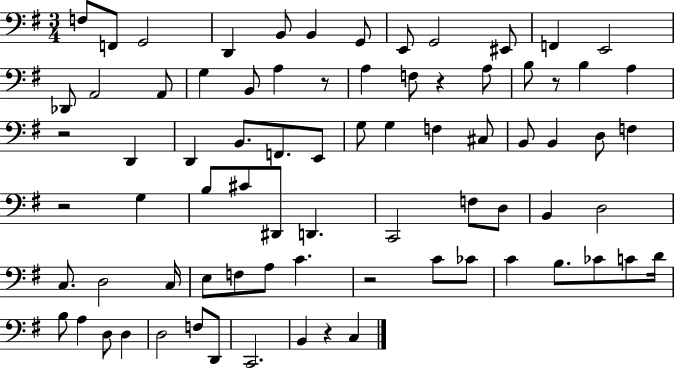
F3/e F2/e G2/h D2/q B2/e B2/q G2/e E2/e G2/h E#2/e F2/q E2/h Db2/e A2/h A2/e G3/q B2/e A3/q R/e A3/q F3/e R/q A3/e B3/e R/e B3/q A3/q R/h D2/q D2/q B2/e. F2/e. E2/e G3/e G3/q F3/q C#3/e B2/e B2/q D3/e F3/q R/h G3/q B3/e C#4/e D#2/e D2/q. C2/h F3/e D3/e B2/q D3/h C3/e. D3/h C3/s E3/e F3/e A3/e C4/q. R/h C4/e Cb4/e C4/q B3/e. Cb4/e C4/e D4/s B3/e A3/q D3/e D3/q D3/h F3/e D2/e C2/h. B2/q R/q C3/q